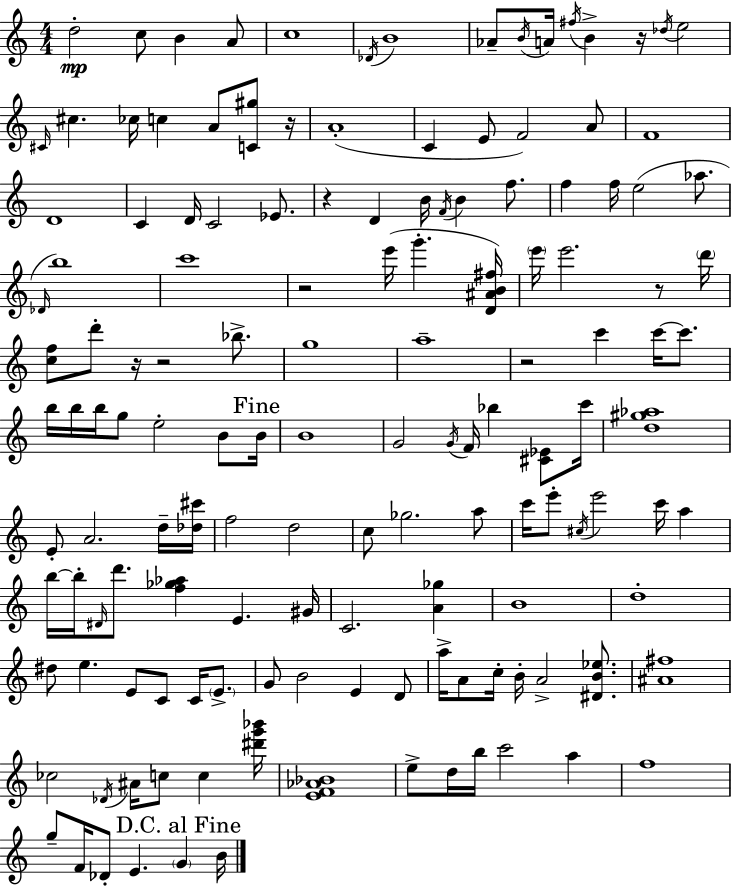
X:1
T:
M:4/4
L:1/8
K:Am
!mp!.d4 c B2 A | c8 | {/_D/2} B8 | !tenuto!_A {/B/2} =A/2 {/^f/2} !accent!B2 z/2 {/_d/2} e4 |
{^C/2} ^c3 _c/2 =c2 A [=C^g] z/2 | (.A8 | C2 E F4) A | F8 |
D8 | C2 D/2 C4 _E3/2 | z2 D2 B/2 {/F/2} B2 f3/2 | f2 f/2 (e4 _a3/2 |
{_D/2} b8) | c'8 | z4 (e'/2 .g'3 [D^AB^f]/2) | e'/2 e'6 z d'/2 |
[cf] .d' z/2 z4 !accent!_b3/2 | g8 | !tenuto!a8 | z4 c'2 c'/2- c'3/2 |
b/2 b/2 b/2 g .e4 B B/2 "^Fine"| B8 | G4 {/G/2} F/2 _b2 [^C_E] =c'/2 | [d^g_a]8 |
.E A6 !tenuto!d/2 [_d^c']/2 | f4 d4 | c _g6 a | c'/2 .e' {/^c/2} e'4 =c'/2 a2 |
b/2- .b/2 {^D/2} =d'3/2 [f_g_a]2 E3 ^G/2 | C6 [A_g]2 | B8 | .d8 |
^d e3 E C C/2 !accent!E3/2 | G B4 E2 D | !accent!a/2 A .c/2 .B/2 !accent!A4 [^DB_e]3/2 | [^A^f]8 |
_c4 {/_D/2} ^A/2 =c =c2 [^d'g'_b']/2 | [EF_A_B]8 | !accent!e d/2 b/2 c'4 a2 | f8 |
!tenuto!g F/2 ._D E3 G2 B/2 "^D.C. al Fine"|]